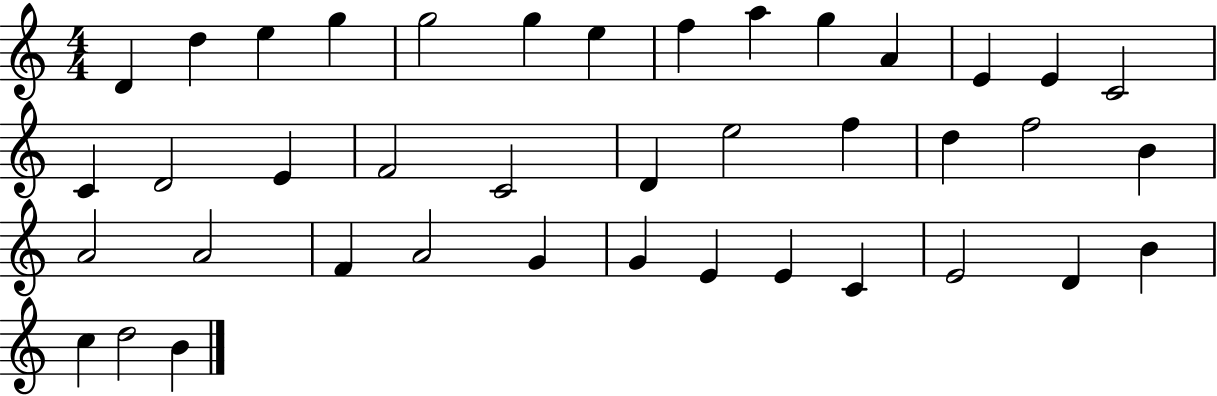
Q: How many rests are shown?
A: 0